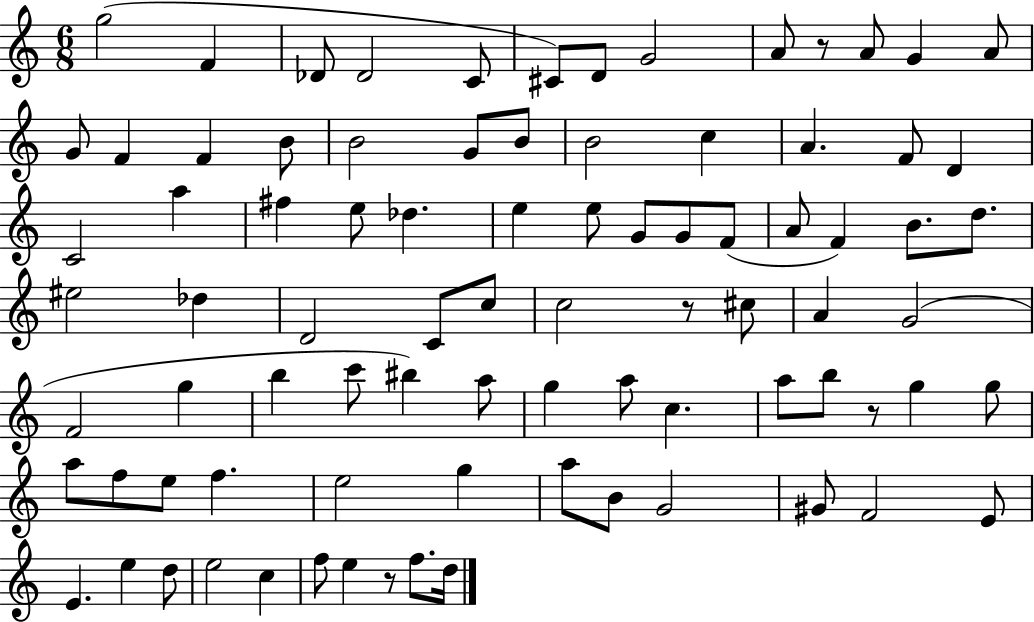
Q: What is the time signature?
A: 6/8